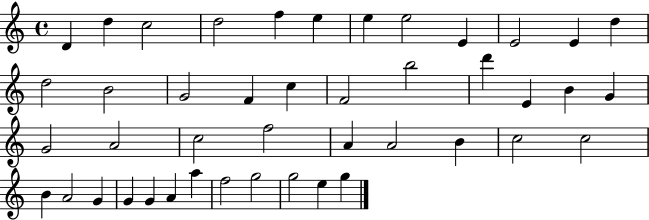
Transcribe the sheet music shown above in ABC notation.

X:1
T:
M:C
L:1/8
K:C
D2 d2 c4 | d4 f2 e2 | e2 e4 E2 | E4 E2 d2 |
d4 B4 | G4 F2 c2 | F4 b4 | d'2 E2 B2 G2 |
G4 A4 | c4 f4 | A2 A4 B2 | c4 c4 |
B2 A4 G2 | G2 G2 A2 a2 | f4 g4 | g4 e2 g2 |]